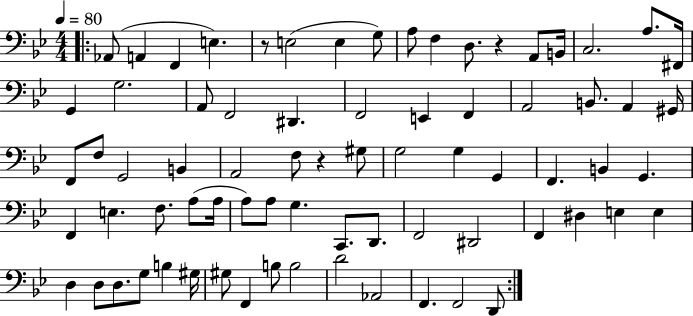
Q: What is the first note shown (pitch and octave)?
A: Ab2